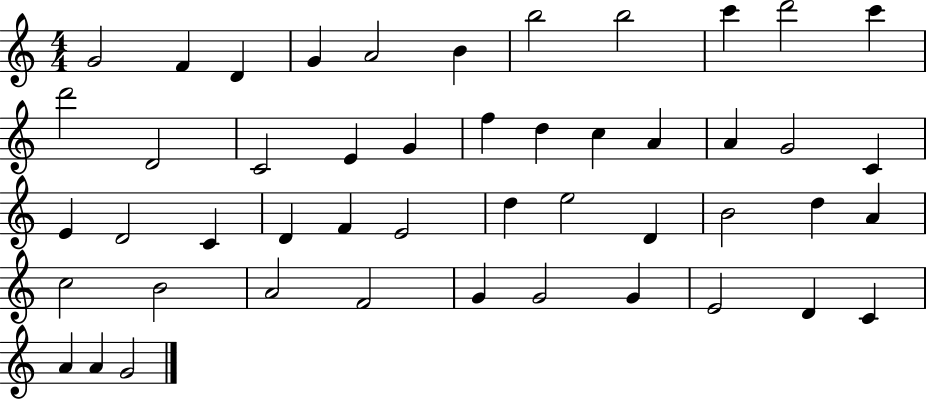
{
  \clef treble
  \numericTimeSignature
  \time 4/4
  \key c \major
  g'2 f'4 d'4 | g'4 a'2 b'4 | b''2 b''2 | c'''4 d'''2 c'''4 | \break d'''2 d'2 | c'2 e'4 g'4 | f''4 d''4 c''4 a'4 | a'4 g'2 c'4 | \break e'4 d'2 c'4 | d'4 f'4 e'2 | d''4 e''2 d'4 | b'2 d''4 a'4 | \break c''2 b'2 | a'2 f'2 | g'4 g'2 g'4 | e'2 d'4 c'4 | \break a'4 a'4 g'2 | \bar "|."
}